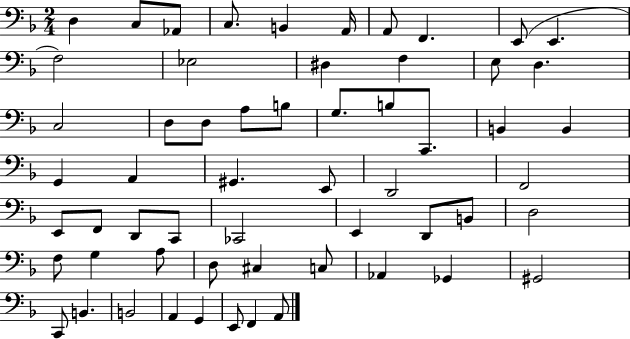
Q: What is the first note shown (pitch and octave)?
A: D3